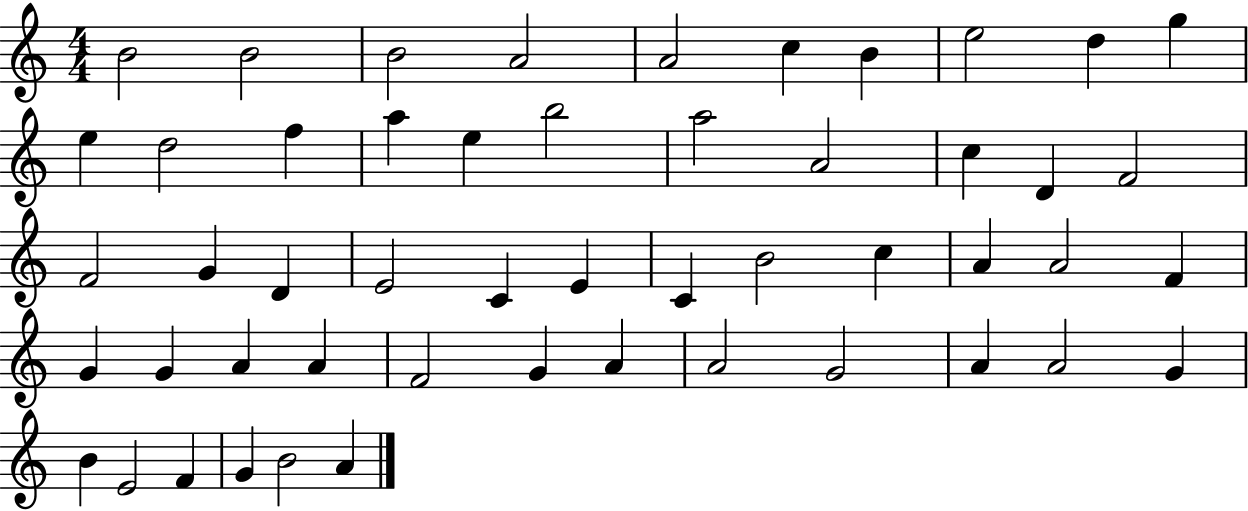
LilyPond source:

{
  \clef treble
  \numericTimeSignature
  \time 4/4
  \key c \major
  b'2 b'2 | b'2 a'2 | a'2 c''4 b'4 | e''2 d''4 g''4 | \break e''4 d''2 f''4 | a''4 e''4 b''2 | a''2 a'2 | c''4 d'4 f'2 | \break f'2 g'4 d'4 | e'2 c'4 e'4 | c'4 b'2 c''4 | a'4 a'2 f'4 | \break g'4 g'4 a'4 a'4 | f'2 g'4 a'4 | a'2 g'2 | a'4 a'2 g'4 | \break b'4 e'2 f'4 | g'4 b'2 a'4 | \bar "|."
}